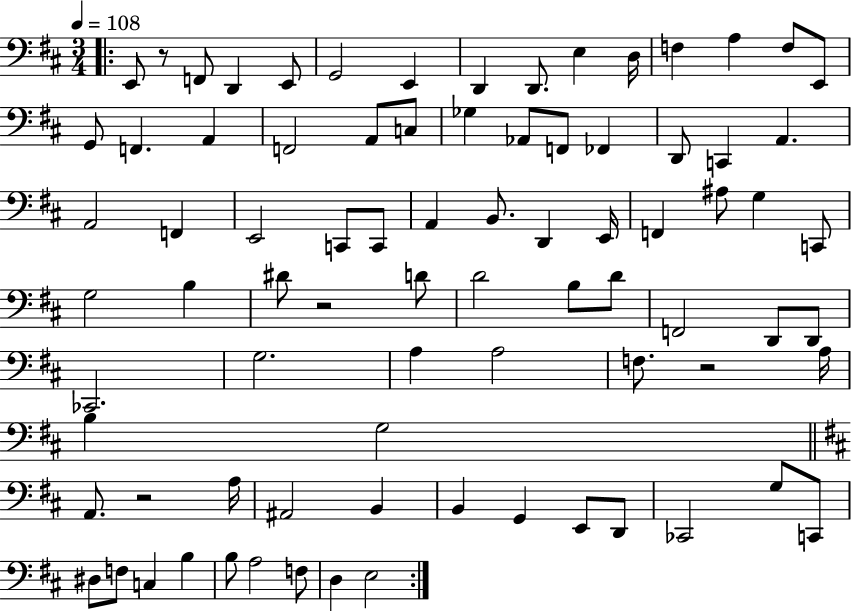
{
  \clef bass
  \numericTimeSignature
  \time 3/4
  \key d \major
  \tempo 4 = 108
  \repeat volta 2 { \bar ".|:" e,8 r8 f,8 d,4 e,8 | g,2 e,4 | d,4 d,8. e4 d16 | f4 a4 f8 e,8 | \break g,8 f,4. a,4 | f,2 a,8 c8 | ges4 aes,8 f,8 fes,4 | d,8 c,4 a,4. | \break a,2 f,4 | e,2 c,8 c,8 | a,4 b,8. d,4 e,16 | f,4 ais8 g4 c,8 | \break g2 b4 | dis'8 r2 d'8 | d'2 b8 d'8 | f,2 d,8 d,8 | \break ces,2. | g2. | a4 a2 | f8. r2 a16 | \break b4 g2 | \bar "||" \break \key b \minor a,8. r2 a16 | ais,2 b,4 | b,4 g,4 e,8 d,8 | ces,2 g8 c,8 | \break dis8 f8 c4 b4 | b8 a2 f8 | d4 e2 | }
}